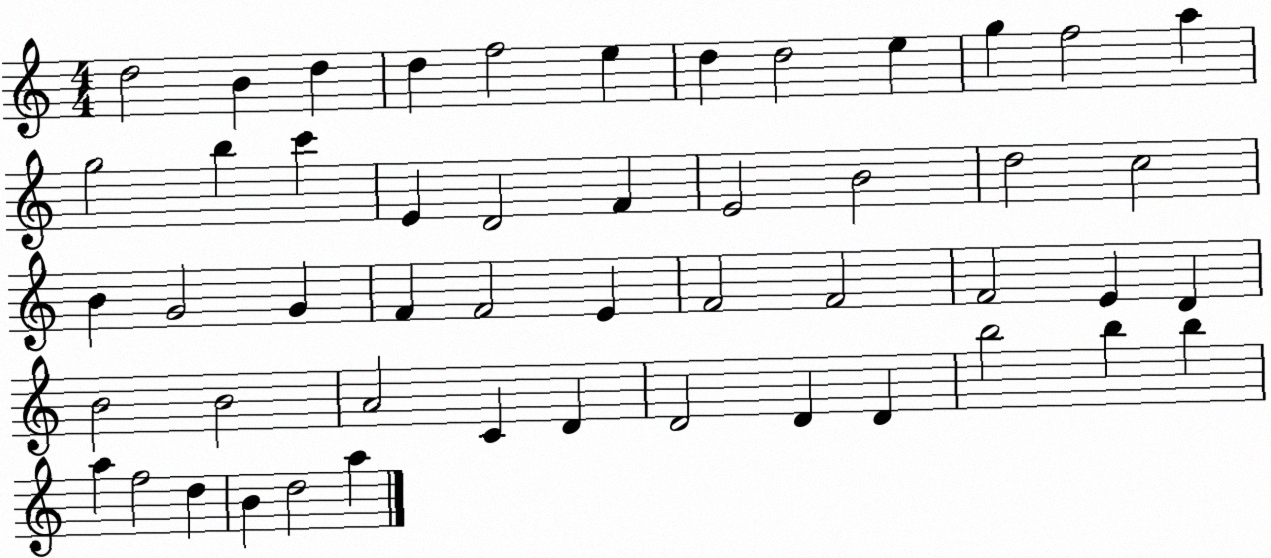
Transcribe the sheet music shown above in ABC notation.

X:1
T:
M:4/4
L:1/8
K:C
d4 B2 d2 | d2 f4 e2 | d2 d4 e2 | g2 f4 a2 |
g4 b2 c'2 | E2 D4 F2 | E4 B4 | d4 c4 |
B2 G4 G2 | F2 F4 E2 | F4 F4 | F4 E2 D2 |
B4 B4 | A4 C2 D2 | D4 D2 D2 | b4 b2 b2 |
a2 f4 d2 | B2 d4 a2 |]